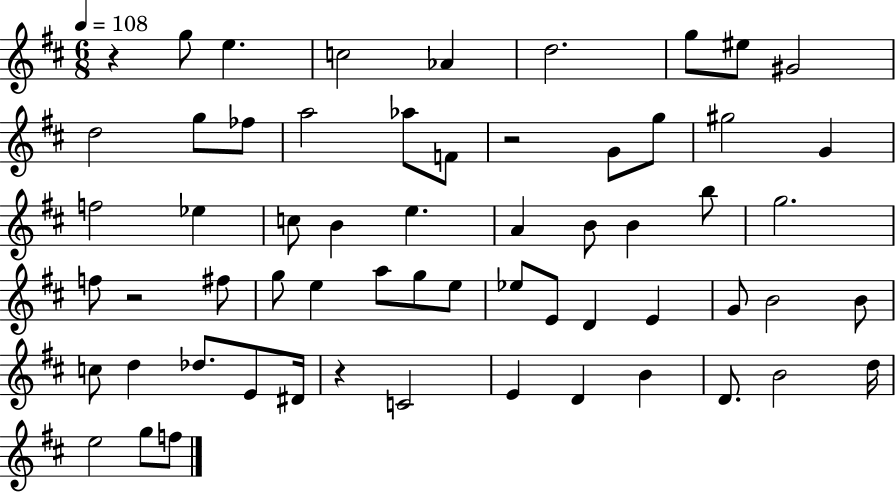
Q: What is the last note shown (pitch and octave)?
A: F5